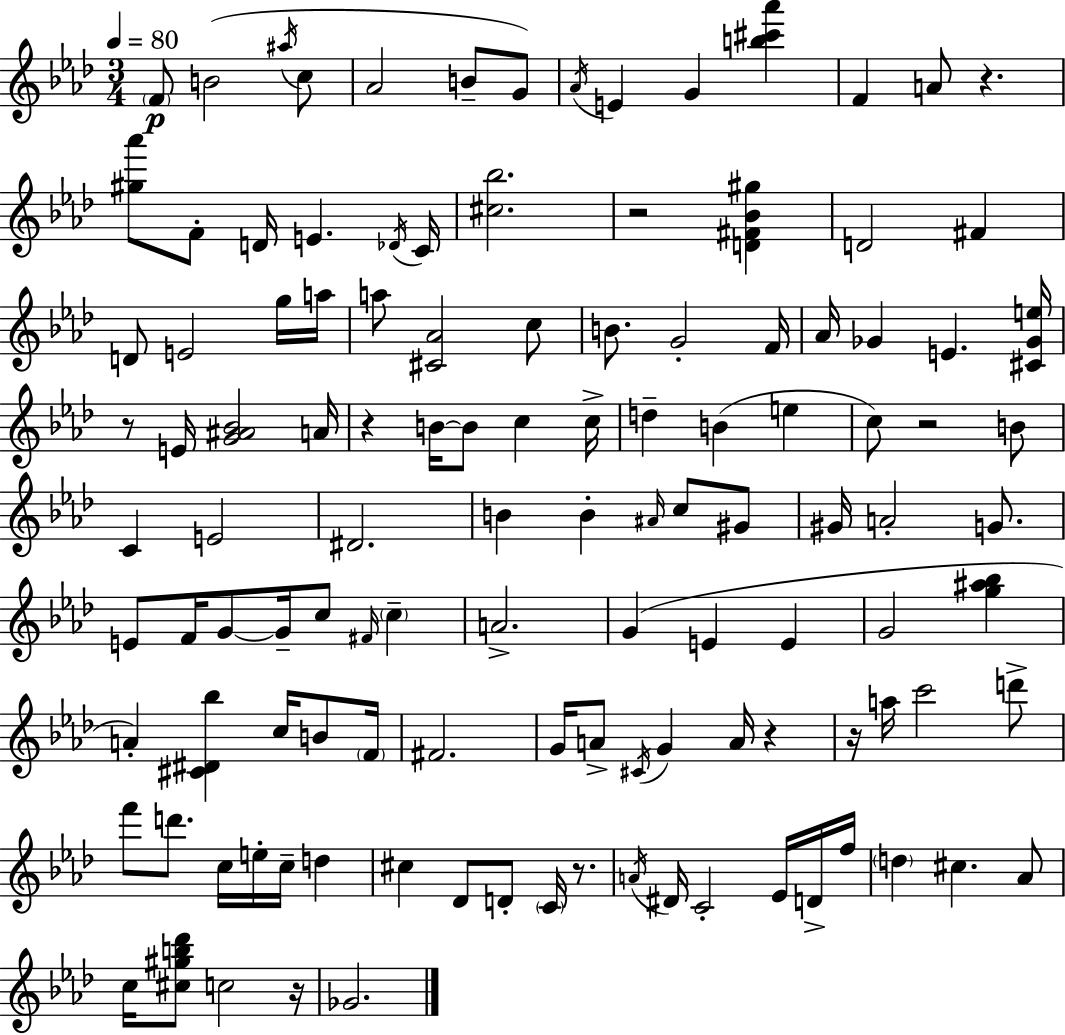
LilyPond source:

{
  \clef treble
  \numericTimeSignature
  \time 3/4
  \key aes \major
  \tempo 4 = 80
  \parenthesize f'8\p b'2( \acciaccatura { ais''16 } c''8 | aes'2 b'8-- g'8) | \acciaccatura { aes'16 } e'4 g'4 <b'' cis''' aes'''>4 | f'4 a'8 r4. | \break <gis'' aes'''>8 f'8-. d'16 e'4. \acciaccatura { des'16 } c'16 | <cis'' bes''>2. | r2 <d' fis' bes' gis''>4 | d'2 fis'4 | \break d'8 e'2 g''16 a''16 | a''8 <cis' aes'>2 c''8 | b'8. g'2-. f'16 | aes'16 ges'4 e'4. <cis' ges' e''>16 | \break r8 e'16 <g' ais' bes'>2 a'16 | r4 b'16~ b'8 c''4 c''16-> | d''4-- b'4( e''4 | c''8) r2 b'8 | \break c'4 e'2 | dis'2. | b'4 b'4-. \grace { ais'16 } c''8 gis'8 | gis'16 a'2-. g'8. | \break e'8 f'16 g'8~ g'16-- c''8 \grace { fis'16 } \parenthesize c''4-- | a'2.-> | g'4( e'4 e'4 | g'2 <g'' ais'' bes''>4 | \break a'4-.) <cis' dis' bes''>4 c''16 b'8 \parenthesize f'16 | fis'2. | g'16 a'8-> \acciaccatura { cis'16 } g'4 a'16 r4 | r16 a''16 c'''2 d'''8-> | \break f'''8 d'''8. c''16 e''16-. c''16-- d''4 | cis''4 des'8 d'8-. \parenthesize c'16 r8. | \acciaccatura { a'16 } dis'16 c'2-. ees'16 d'16-> f''16 | \parenthesize d''4 cis''4. aes'8 | \break c''16 <cis'' gis'' b'' des'''>8 c''2 r16 | ges'2. | \bar "|."
}